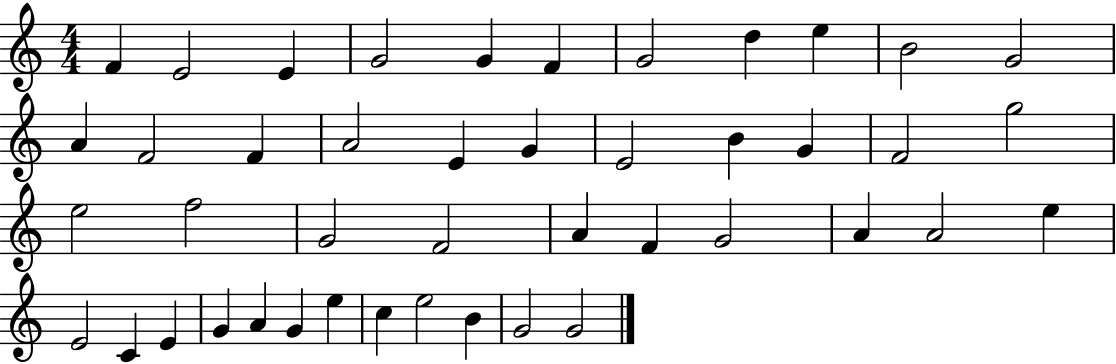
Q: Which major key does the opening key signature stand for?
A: C major